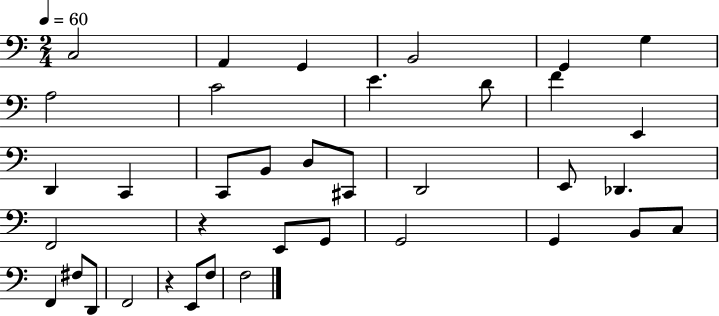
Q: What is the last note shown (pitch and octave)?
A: F3